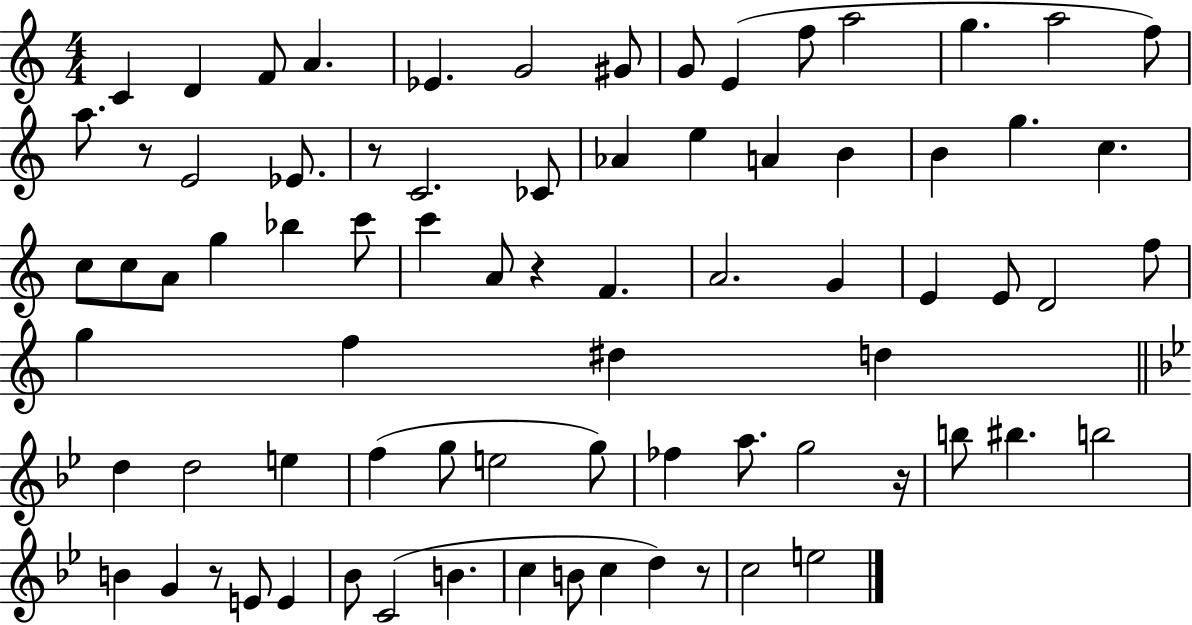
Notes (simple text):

C4/q D4/q F4/e A4/q. Eb4/q. G4/h G#4/e G4/e E4/q F5/e A5/h G5/q. A5/h F5/e A5/e. R/e E4/h Eb4/e. R/e C4/h. Cb4/e Ab4/q E5/q A4/q B4/q B4/q G5/q. C5/q. C5/e C5/e A4/e G5/q Bb5/q C6/e C6/q A4/e R/q F4/q. A4/h. G4/q E4/q E4/e D4/h F5/e G5/q F5/q D#5/q D5/q D5/q D5/h E5/q F5/q G5/e E5/h G5/e Fb5/q A5/e. G5/h R/s B5/e B#5/q. B5/h B4/q G4/q R/e E4/e E4/q Bb4/e C4/h B4/q. C5/q B4/e C5/q D5/q R/e C5/h E5/h